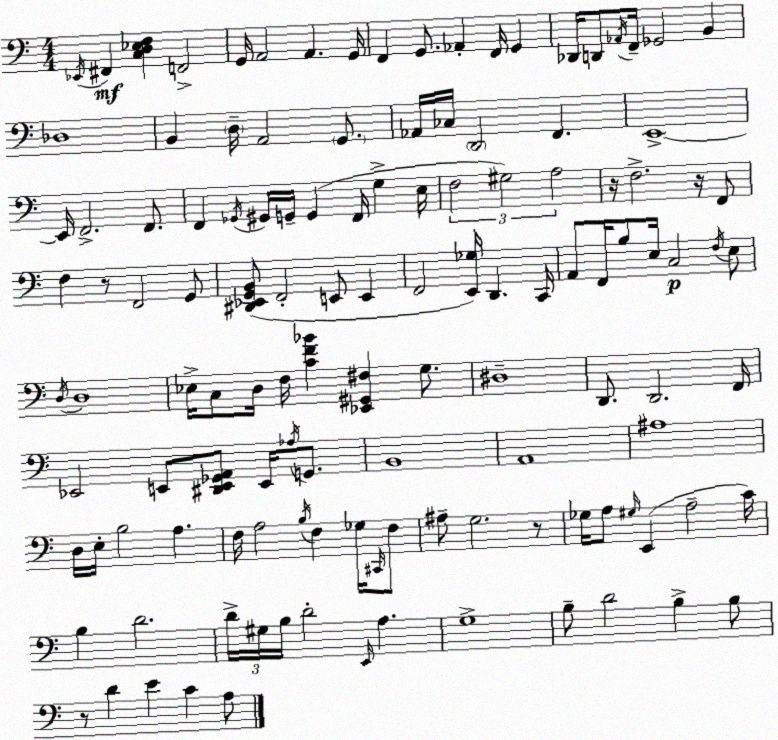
X:1
T:
M:4/4
L:1/8
K:C clef=bass
{/_E,,/2} !mf!^F,,2 [C,D,_E,=F,]2 !accent!=F,,4 | G,,/2 A,,4 A,,3 G,,/2 | F,,2 G,,3/2 ._A,,2 F,,/2 G,,2 | _D,,/2 =D,, {/_A,,/2} !tenuto!F,,/2 _G,,4 B,,2 |
_D,8 | B,,2 !tenuto!D,/2 A,,4 G,,3/2 | _A,,/2 _C,/2 D,,4 F,,3 | !accent!E,,8- |
E,,/2 !accent!F,,6 F,,3/2 | F,,2 {/_G,,/2} ^G,,/2 !tenuto!=G,,/2 (=G,,2 F,,/2 !accent!=G,2 E,/2 | (3F,4 ^G,4) A,4 | z/2 !accent!F,6 z/2 F,, |
F,2 z F,,4 G,, | ([^D,,_E,,G,,B,,] .F,,4 =E,, =E,,2 | F,,4 [E,,_G,]/2) D,,3 C,,/2 | A,, F,,/2 B, E,/2 !p!C,4 {/F,/2} E, |
{/D,/2} D,8 | !accent!_E,/2 C, D,/2 F,/2 [CF_B]2 [_E,,^G,,^F,]2 =G,3/2 | !tenuto!^D,8 | D,,3/2 D,,6 F,,/2 |
_E,,4 =E,, [^D,,=E,,_G,,A,,] =E,,/2 {/_A,/2} =G,,3/2 | B,,8 | A,,8 | ^A,8 |
D,/2 .E,/2 B,4 A,3 | F,/2 A,4 {/B,/2} F,2 _G,/2 {^C,,/2} F, | !tenuto!^A, G,6 z | _G,/2 A, {^G,/2} (E,,2 !tenuto!A,4 C/2) |
B,2 D6 | (3!accent!D/2 ^G,/2 B,/2 .D4 {E,,/2} A,3 | !accent!G,8 | !tenuto!B, D4 !accent!B,2 B, |
z D2 E2 C2 A, |]